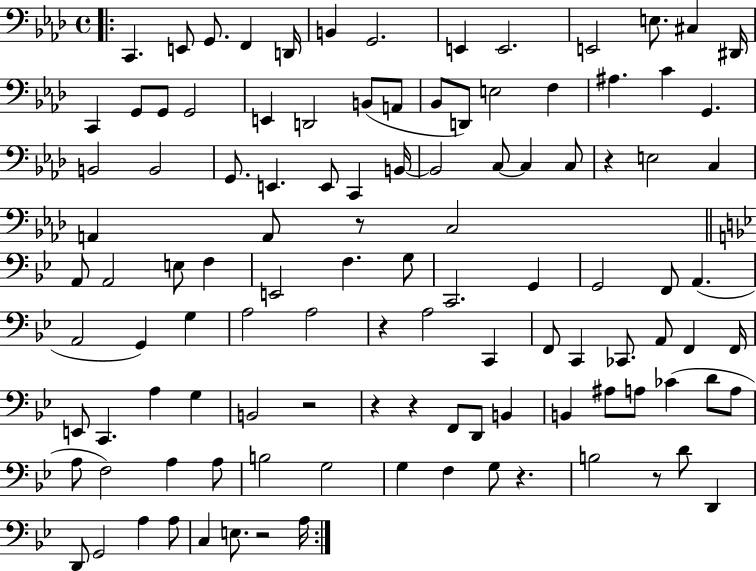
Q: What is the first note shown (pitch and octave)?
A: C2